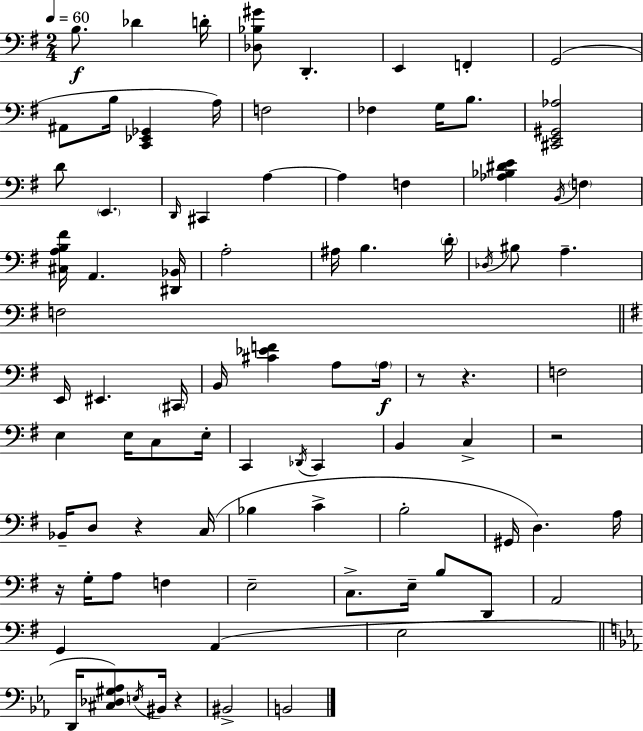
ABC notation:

X:1
T:
M:2/4
L:1/8
Q:1/4=60
K:Em clef=bass
!f!B,3/2 _D2 .=D/2 | [_D,_B,^G] .=D,,3 | E,,2 .=F,,2 | (G,,4 |
^A,, B,/2 [C,,_E,,_G,,]2 =A,/2) | =F,4 | _F,2 G,/2 B,3/2 | [^C,,E,,^G,,_A,]4 |
D E,,3 | {D,,/2} ^C,,2 A,2- | A,2 =F,2 | [_A,_B,^DE]2 {/=B,,/2} =F,2 |
[^C,A,B,F]/2 A,,3 [^D,,_B,,]/2 | .A,4 | ^A,/2 B,3 .D/2 | {/_D,/2} ^B, !tenuto!A,3 |
=F,4 ||
K:Em clef=bass
E,,/2 ^E,,3 ^C,,/2 | B,,/2 [^C_E=F]2 A, !f!A,/2 | z z3 | =F,4 |
E,2 E,/2 C, .E,/2 | C,,2 {/_D,,/2} C,,2 | B,,2 !accent!C,2 | z4 |
!tenuto!_B,,/2 D, z2 (C,/2 | _B,2 !accent!C2 | .B,4 | ^G,,/2 D,3) A,/2 |
z/2 .G,/2 A, =F,2 | !tenuto!E,4 | !accent!C,3/2 !tenuto!E,/2 B, D,, | A,,4 |
G,,2 (A,,2 | E,4 ||
K:Eb clef=bass
D,,/2 [^C,_D,^G,A,]) {/=E,/2} ^B,,/2 z2 | !accent!^B,,4 | =B,,4 |]